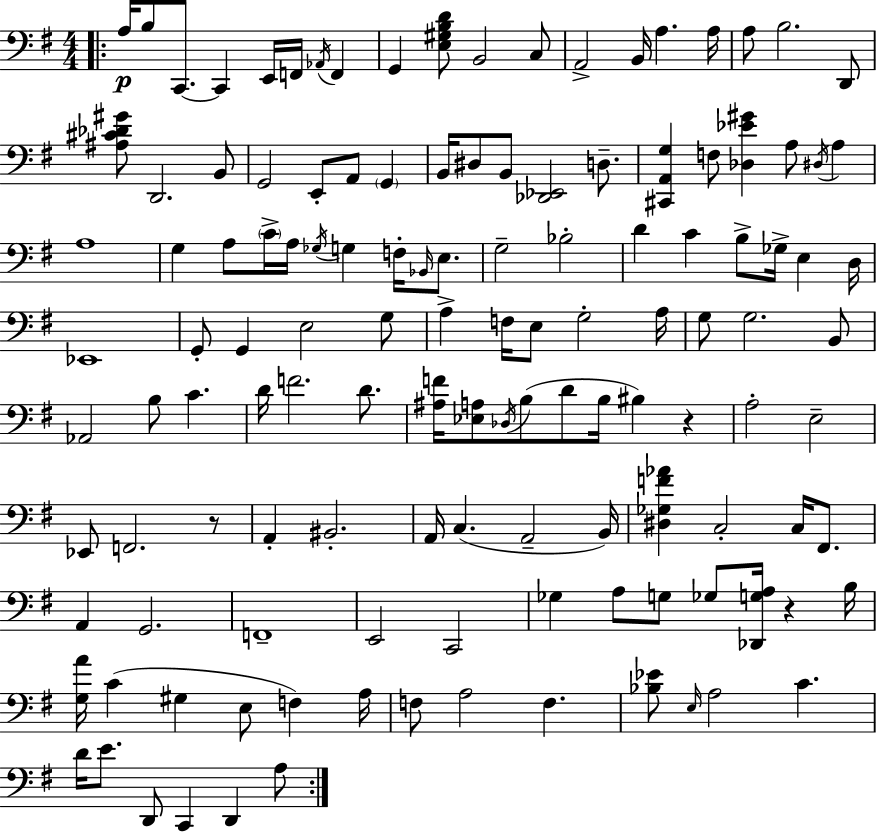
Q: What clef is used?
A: bass